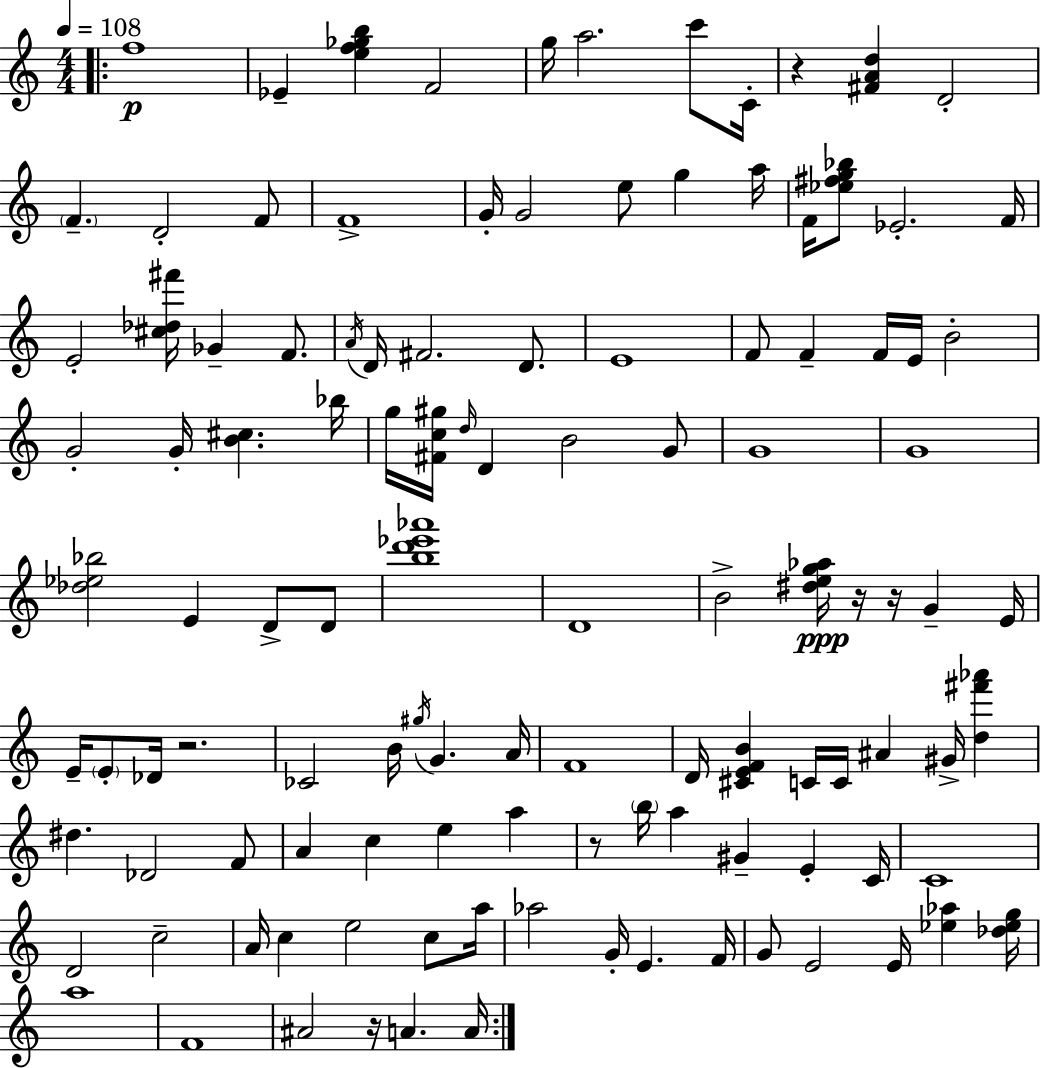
{
  \clef treble
  \numericTimeSignature
  \time 4/4
  \key c \major
  \tempo 4 = 108
  \repeat volta 2 { \bar ".|:" f''1\p | ees'4-- <e'' f'' ges'' b''>4 f'2 | g''16 a''2. c'''8 c'16-. | r4 <fis' a' d''>4 d'2-. | \break \parenthesize f'4.-- d'2-. f'8 | f'1-> | g'16-. g'2 e''8 g''4 a''16 | f'16 <ees'' fis'' g'' bes''>8 ees'2.-. f'16 | \break e'2-. <cis'' des'' fis'''>16 ges'4-- f'8. | \acciaccatura { a'16 } d'16 fis'2. d'8. | e'1 | f'8 f'4-- f'16 e'16 b'2-. | \break g'2-. g'16-. <b' cis''>4. bes''16 | g''16 <fis' c'' gis''>16 \grace { d''16 } d'4 b'2 g'8 | g'1 | g'1 | \break <des'' ees'' bes''>2 e'4 d'8-> d'8 | <b'' d''' ees''' aes'''>1 | d'1 | b'2-> <dis'' e'' g'' aes''>16\ppp r16 r16 g'4-- e'16 | \break e'16-- \parenthesize e'8-. des'16 r2. | ces'2 b'16 \acciaccatura { gis''16 } g'4. a'16 | f'1 | d'16 <cis' e' f' b'>4 c'16 c'16 ais'4 gis'16-> <d'' fis''' aes'''>4 | \break dis''4. des'2 f'8 | a'4 c''4 e''4 a''4 | r8 \parenthesize b''16 a''4 gis'4-- e'4-. c'16 | c'1 | \break d'2 c''2-- | a'16 c''4 e''2 c''8 a''16 | aes''2 g'16-. e'4. f'16 | g'8 e'2 e'16 <ees'' aes''>4 <des'' ees'' g''>16 | \break a''1 | f'1 | ais'2 r16 a'4. a'16 | }
}